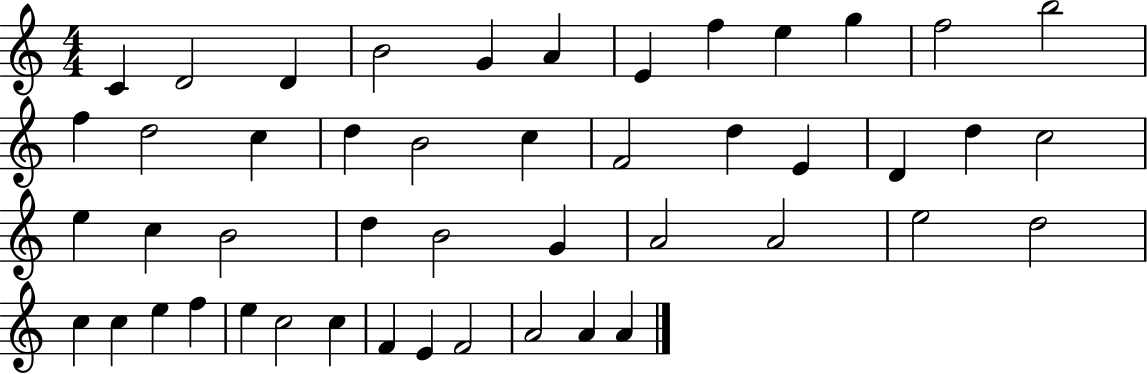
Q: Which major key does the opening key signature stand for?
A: C major